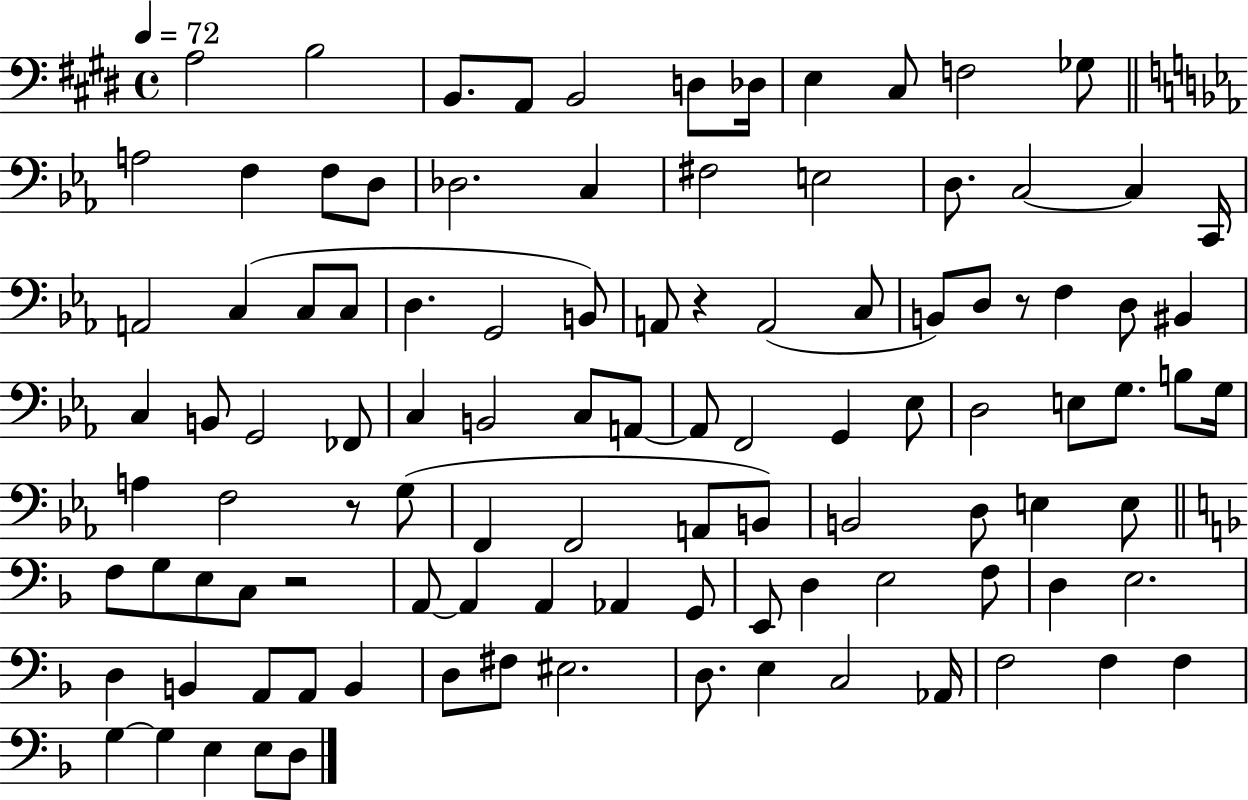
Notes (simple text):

A3/h B3/h B2/e. A2/e B2/h D3/e Db3/s E3/q C#3/e F3/h Gb3/e A3/h F3/q F3/e D3/e Db3/h. C3/q F#3/h E3/h D3/e. C3/h C3/q C2/s A2/h C3/q C3/e C3/e D3/q. G2/h B2/e A2/e R/q A2/h C3/e B2/e D3/e R/e F3/q D3/e B#2/q C3/q B2/e G2/h Fb2/e C3/q B2/h C3/e A2/e A2/e F2/h G2/q Eb3/e D3/h E3/e G3/e. B3/e G3/s A3/q F3/h R/e G3/e F2/q F2/h A2/e B2/e B2/h D3/e E3/q E3/e F3/e G3/e E3/e C3/e R/h A2/e A2/q A2/q Ab2/q G2/e E2/e D3/q E3/h F3/e D3/q E3/h. D3/q B2/q A2/e A2/e B2/q D3/e F#3/e E#3/h. D3/e. E3/q C3/h Ab2/s F3/h F3/q F3/q G3/q G3/q E3/q E3/e D3/e